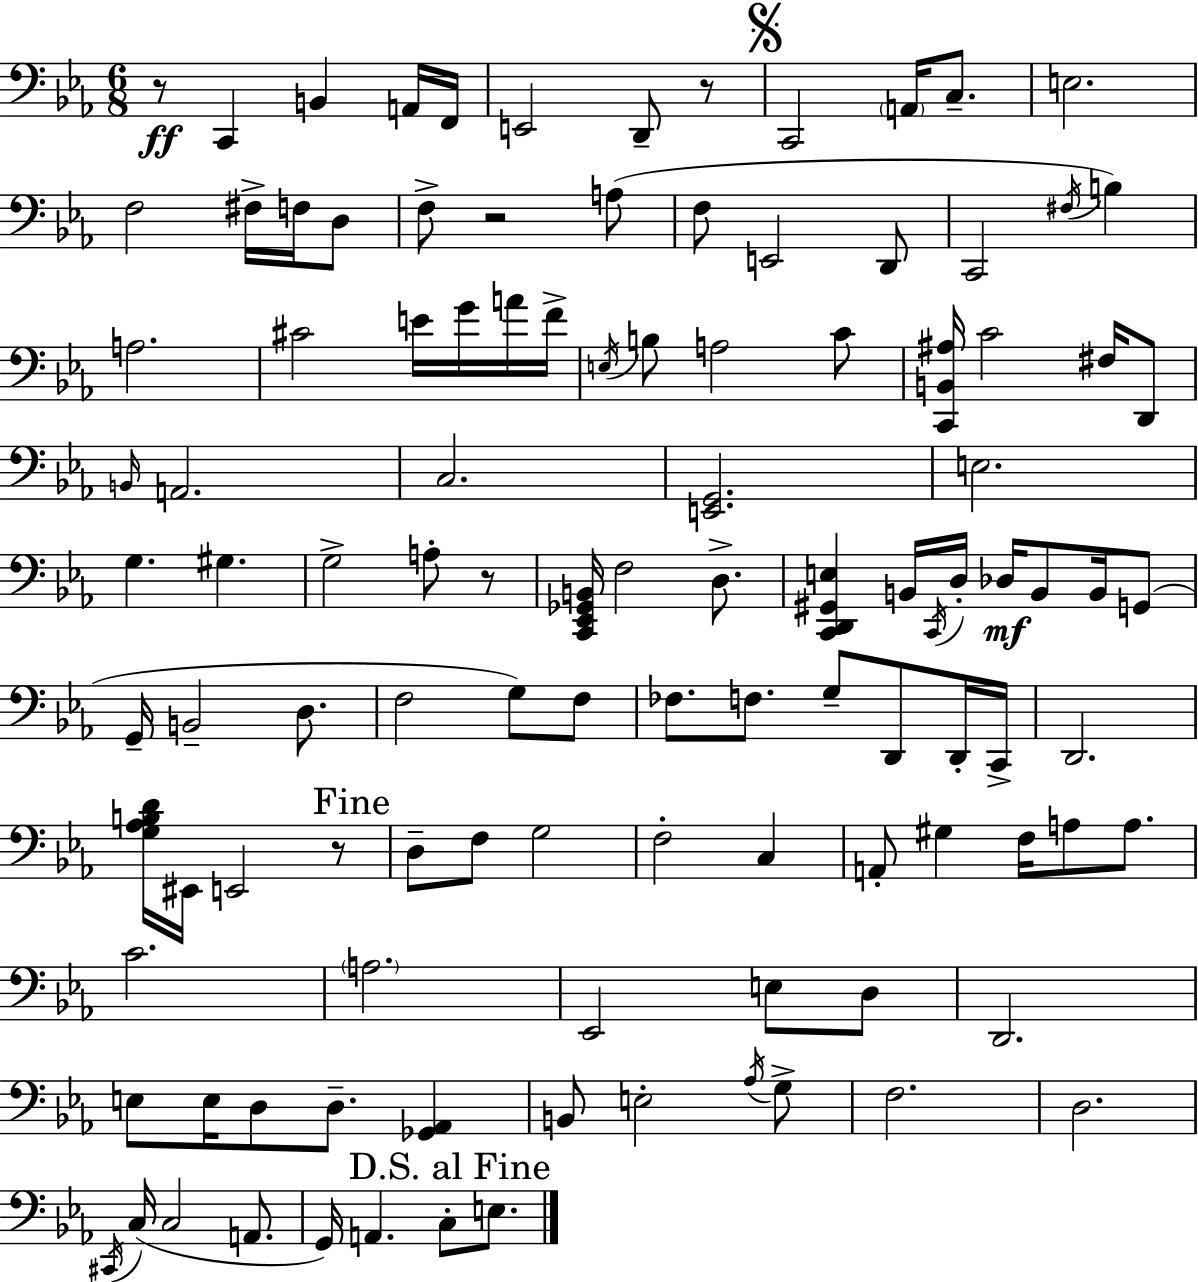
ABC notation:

X:1
T:
M:6/8
L:1/8
K:Cm clef=bass
!ff!z C,,2 =B,,2 =A,,/2 F,,/2 | =E,,4 !tenuto!D,, z !segno!| C,,4 =A,,/2 !tenuto!C,3/2 | =E,6 |
F,4 !accent!^F,/2 =F,/2 D, | !accent!F, z4 (=A, | F, =E,,4 D,, | C,,4 {/^F,/2} =B,2) |
=A,6 | ^C4 =E/2 G/2 =A/2 !accent!F/2 | {/=E,/2} =B, =A,4 C | [C,,=B,,^A,]/2 C4 ^F,/2 D,, |
{=B,,/2} =A,,6 | C,6 | [=E,,G,,]6 | =E,6 |
G,3 ^G,3 | !accent!G,4 .=A, z | [C,,E,,_G,,=B,,]/2 F,4 !accent!D,3/2 | [C,,D,,^G,,=E,]2 =B,,/2 {/C,,/2} .D,/2 !mf!_D,/2 =B,, =B,,/2 (=G,, |
!tenuto!G,,/2 !tenuto!=B,,4 D,3/2 | F,4 G,) F, | _F,3/2 =F,3/2 !tenuto!G, D,, .D,,/2 !accent!C,,/2 | D,,6 |
[G,A,=B,D]/2 ^E,,/2 =E,,4 z "^Fine"| !tenuto!D, F, G,4 | .F,4 C,2 | .=A,, ^G,2 F,/2 =A, =A,3/2 |
C6 | =A,6 | E,,4 =E, D, | D,,6 |
=E, =E,/2 D, !tenuto!D,3/2 [_G,,A,,]2 | =B,, .=E,4 {/A,/2} !accent!G, | F,6 | D,6 |
{/^C,,/2} (=C,/2 =C,4 =A,,3/2 | G,,/2) =A,,3 .C, =E,3/2 "^D.S. al Fine"|]